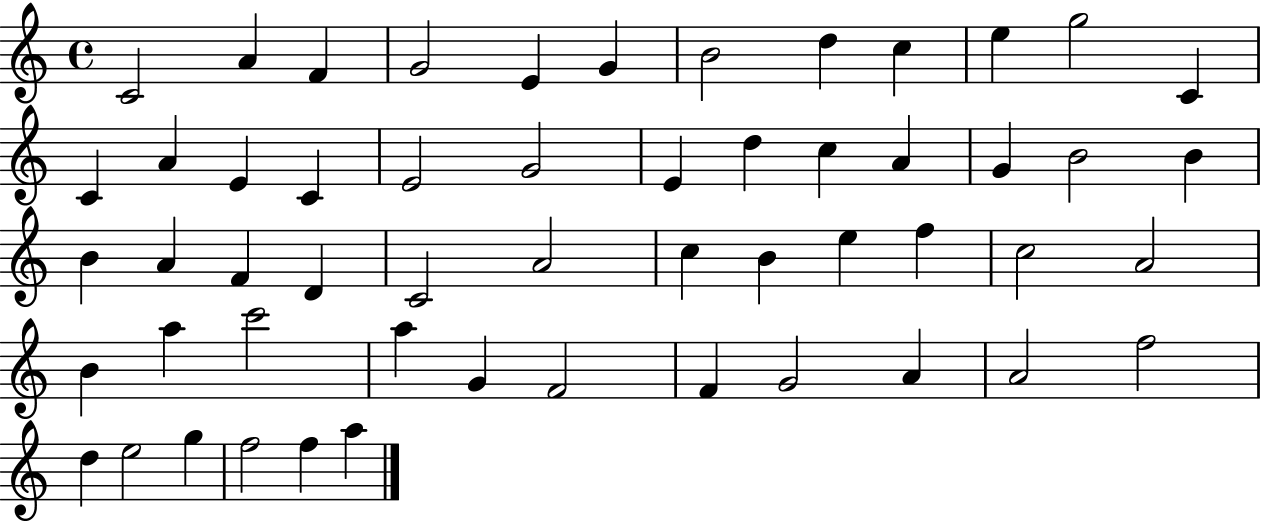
{
  \clef treble
  \time 4/4
  \defaultTimeSignature
  \key c \major
  c'2 a'4 f'4 | g'2 e'4 g'4 | b'2 d''4 c''4 | e''4 g''2 c'4 | \break c'4 a'4 e'4 c'4 | e'2 g'2 | e'4 d''4 c''4 a'4 | g'4 b'2 b'4 | \break b'4 a'4 f'4 d'4 | c'2 a'2 | c''4 b'4 e''4 f''4 | c''2 a'2 | \break b'4 a''4 c'''2 | a''4 g'4 f'2 | f'4 g'2 a'4 | a'2 f''2 | \break d''4 e''2 g''4 | f''2 f''4 a''4 | \bar "|."
}